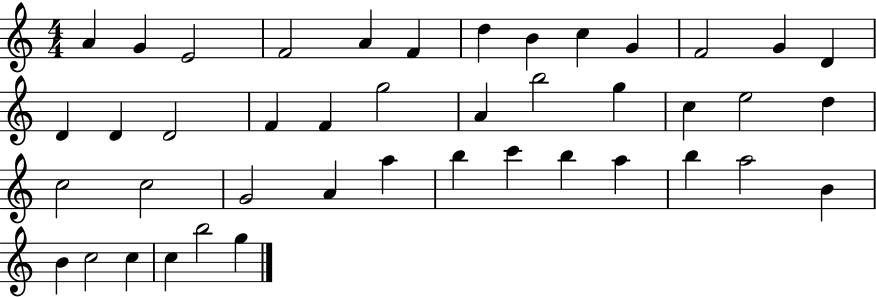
A4/q G4/q E4/h F4/h A4/q F4/q D5/q B4/q C5/q G4/q F4/h G4/q D4/q D4/q D4/q D4/h F4/q F4/q G5/h A4/q B5/h G5/q C5/q E5/h D5/q C5/h C5/h G4/h A4/q A5/q B5/q C6/q B5/q A5/q B5/q A5/h B4/q B4/q C5/h C5/q C5/q B5/h G5/q